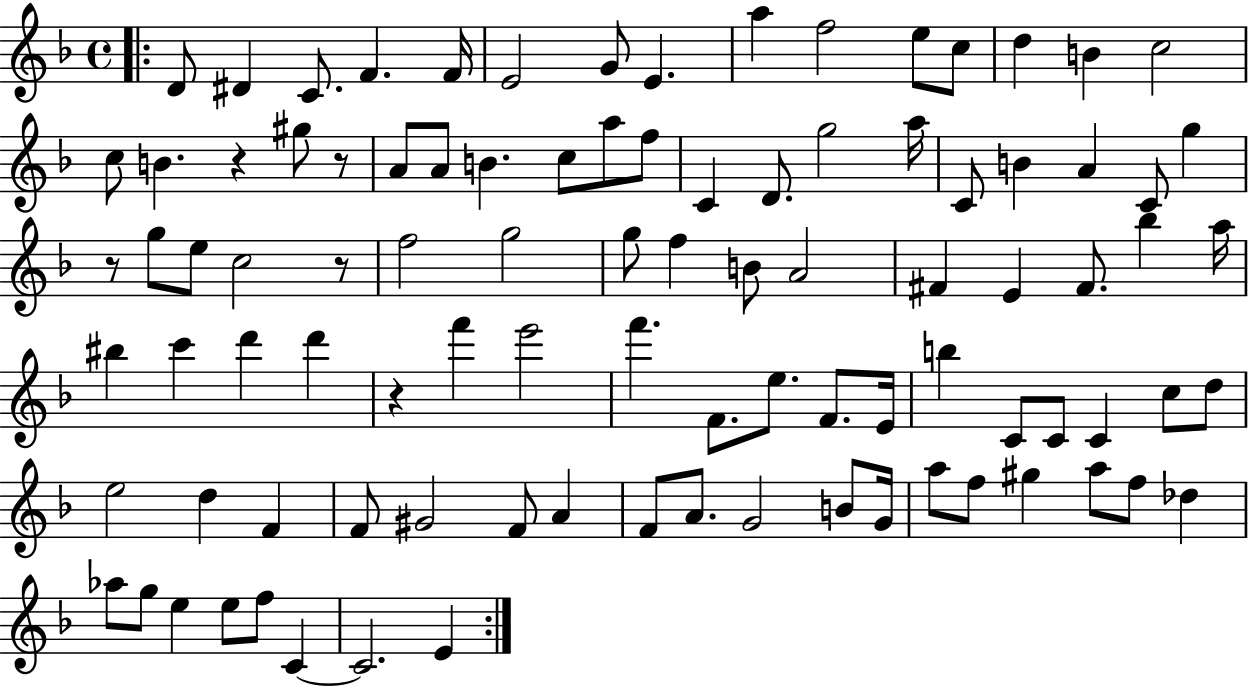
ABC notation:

X:1
T:
M:C
L:1/8
K:F
|: D ^D2 C3/2 F3 F/2 | E4 G E3 | a2 f4 e c | d2 =B2 c4 |
c =B3 z2 ^g z | A A =B3 c a f | C2 D3/2 g4 a/2 | C =B2 A2 C g2 |
z g e c4 z | f4 g4 | g f2 =B A4 | ^F2 E2 ^F3/2 b2 a/2 |
^b2 c'2 d'2 d'2 | z2 f'2 e'4 | f'3 F3/2 e3/2 F3/2 E/2 | =b2 C C C2 c d |
e4 d2 F2 | F ^G4 F A2 | F A3/2 G4 =B G/2 | a f ^g2 a f _d2 |
_a g e2 e f C2- | C6 E2 :|